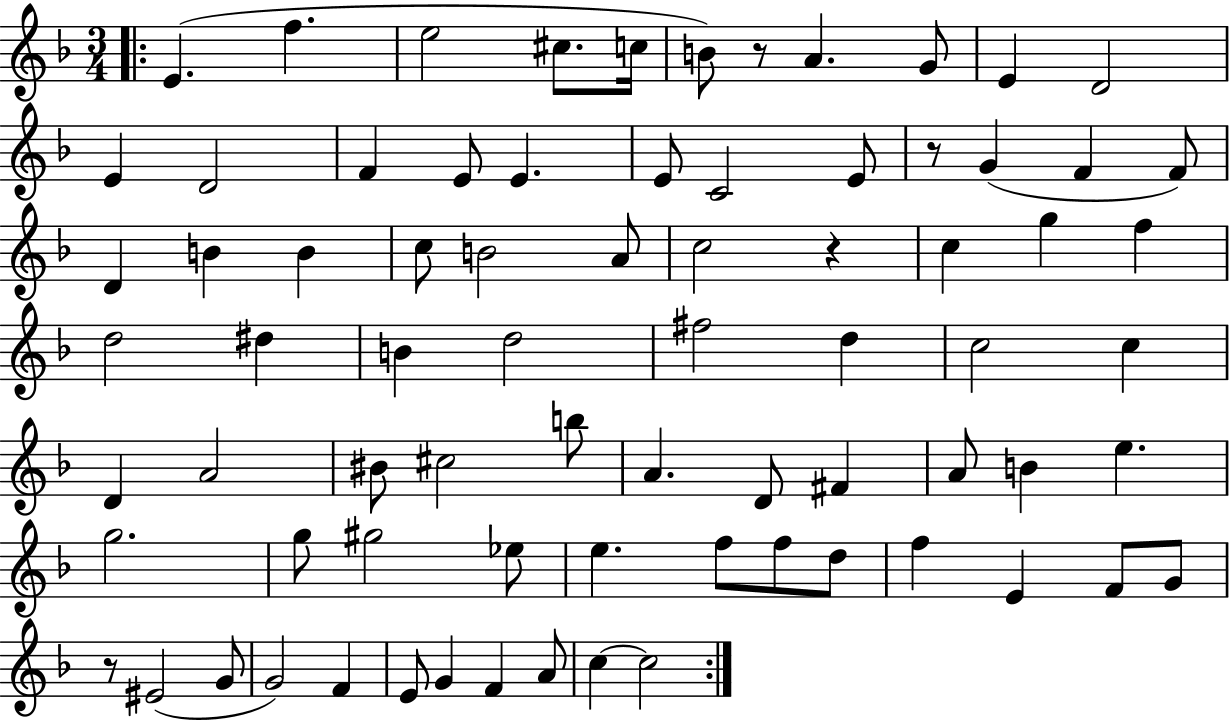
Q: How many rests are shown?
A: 4